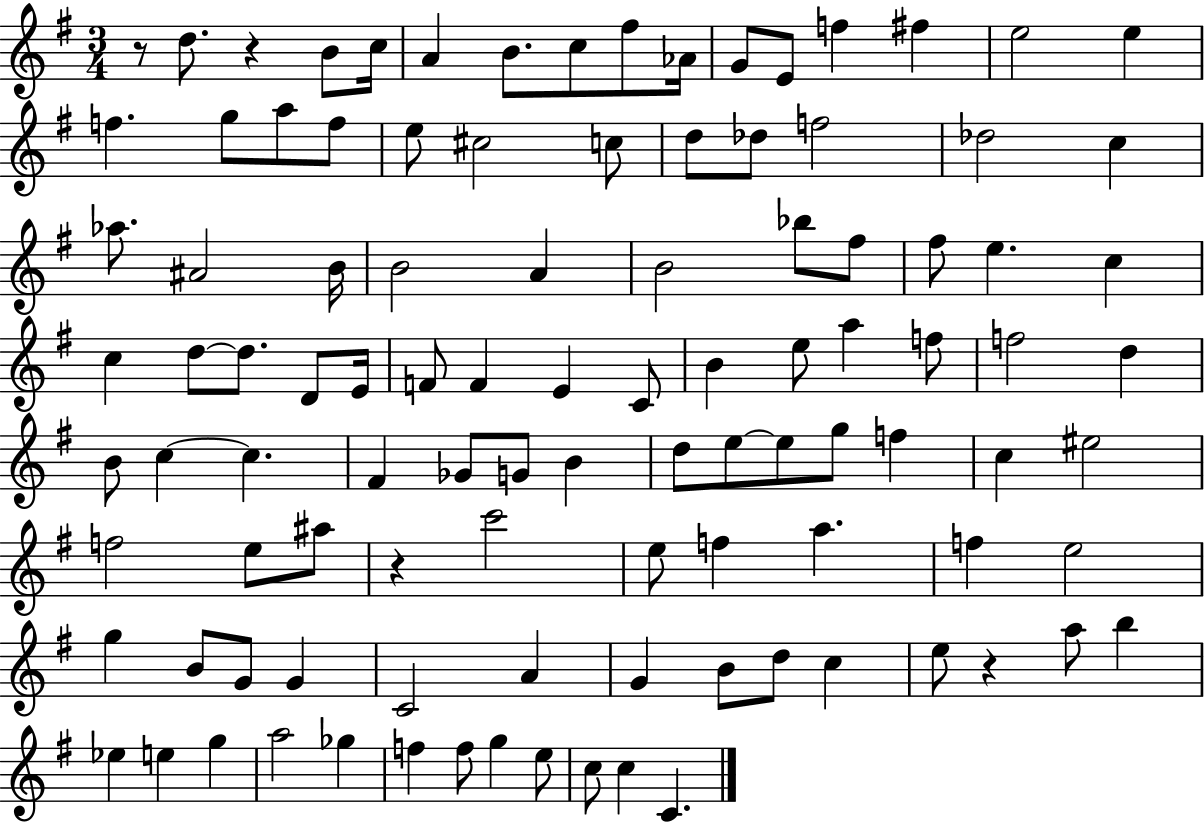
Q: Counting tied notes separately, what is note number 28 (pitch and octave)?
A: A#4